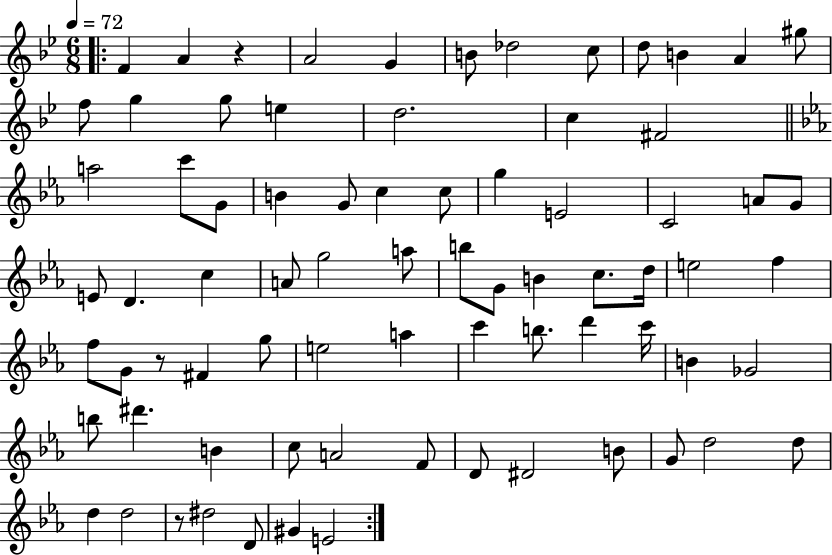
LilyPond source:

{
  \clef treble
  \numericTimeSignature
  \time 6/8
  \key bes \major
  \tempo 4 = 72
  \repeat volta 2 { \bar ".|:" f'4 a'4 r4 | a'2 g'4 | b'8 des''2 c''8 | d''8 b'4 a'4 gis''8 | \break f''8 g''4 g''8 e''4 | d''2. | c''4 fis'2 | \bar "||" \break \key ees \major a''2 c'''8 g'8 | b'4 g'8 c''4 c''8 | g''4 e'2 | c'2 a'8 g'8 | \break e'8 d'4. c''4 | a'8 g''2 a''8 | b''8 g'8 b'4 c''8. d''16 | e''2 f''4 | \break f''8 g'8 r8 fis'4 g''8 | e''2 a''4 | c'''4 b''8. d'''4 c'''16 | b'4 ges'2 | \break b''8 dis'''4. b'4 | c''8 a'2 f'8 | d'8 dis'2 b'8 | g'8 d''2 d''8 | \break d''4 d''2 | r8 dis''2 d'8 | gis'4 e'2 | }
}